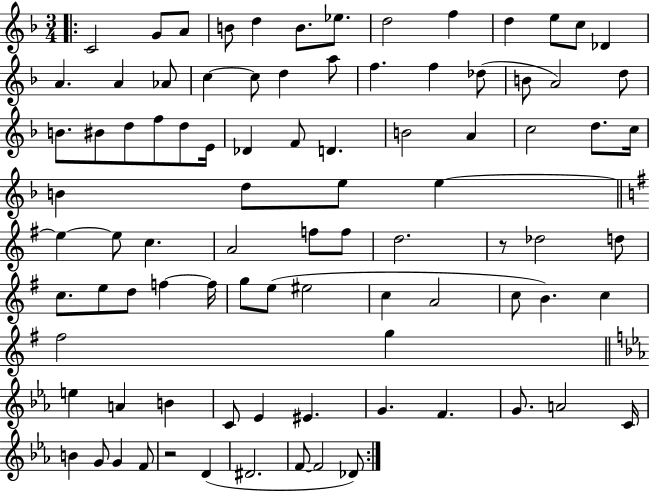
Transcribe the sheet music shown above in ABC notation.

X:1
T:
M:3/4
L:1/8
K:F
|: C4 G A | =B d2 =B3/2 _e3/2 | d4 f2 | d2 e c _D2 |
A3 A2 _A | c2- c d2 a | f3 f2 (_d | =B A4) d |
=B3/2 ^B d f d E/2 | _D2 F =D3 | =B4 A2 | c4 d3/2 c/2 |
=B2 d e e2- ||
K:Em
e2- e c3 | A4 =f =f | d6 | z _d4 =d |
c3/2 e d =f2- =f/2 | g (e ^e4 | c2 A4 | c B3) c2 |
f4 g2 ||
K:Cm
=e2 =A2 =B2 | C E2 ^E3 | G3 F3 | G3/2 =A4 C/2 |
=B2 G G2 F | z4 (D2 | ^D6 | F- F4 _D) :|